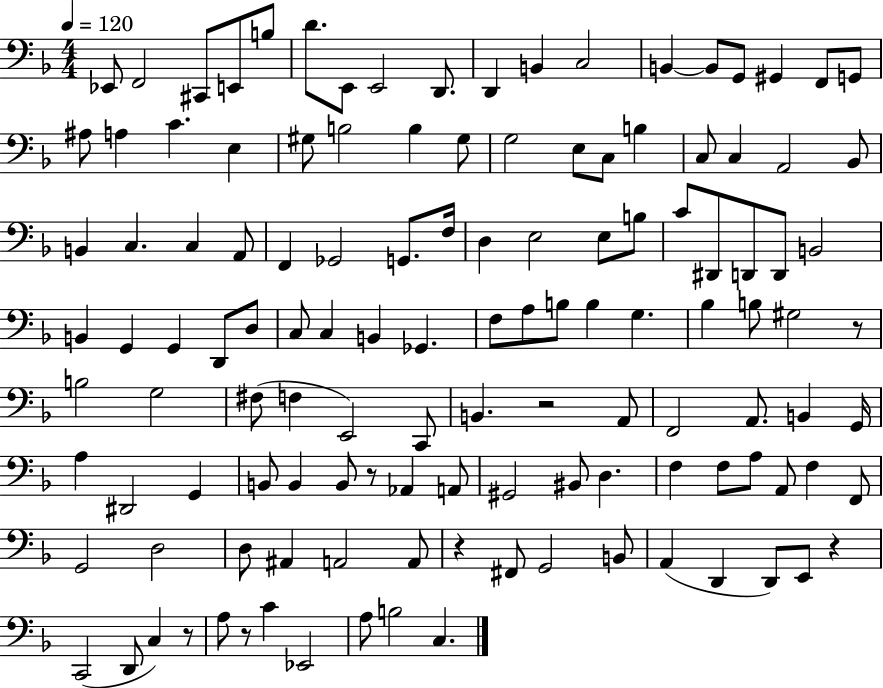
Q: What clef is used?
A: bass